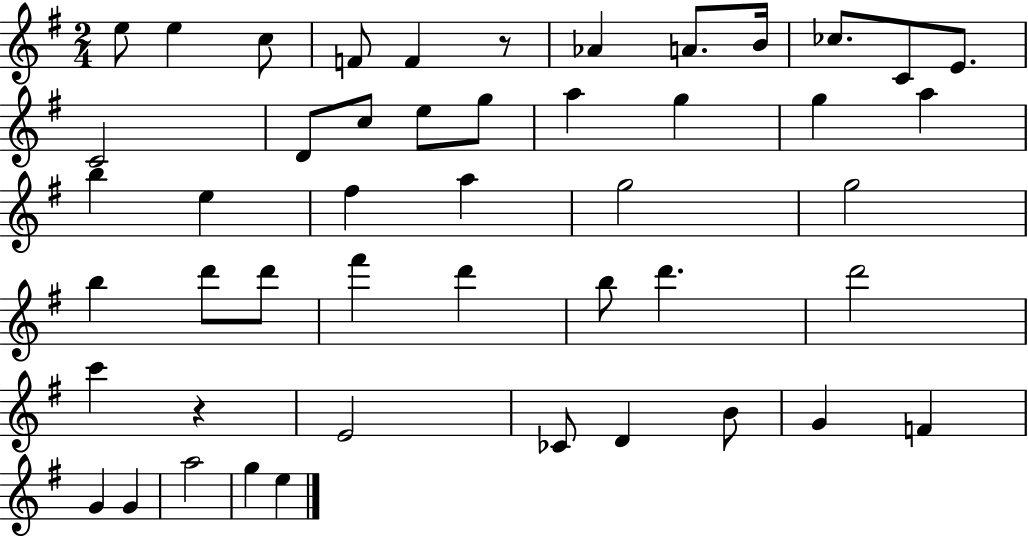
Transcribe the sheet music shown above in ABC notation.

X:1
T:
M:2/4
L:1/8
K:G
e e2 c | =F =F2 z | _A2 =A3/2 B/2 | _c3/2 =C E3/2 |
C4 | D c e g | a2 g2 | g2 a2 |
b2 e2 | f2 a2 | g4 | g4 |
b2 d' d' | f'2 d'2 | b d'3 | d'4 |
c'2 z2 | E4 | _C D2 B | G2 =F2 |
G2 G2 | a4 | g2 e2 |]